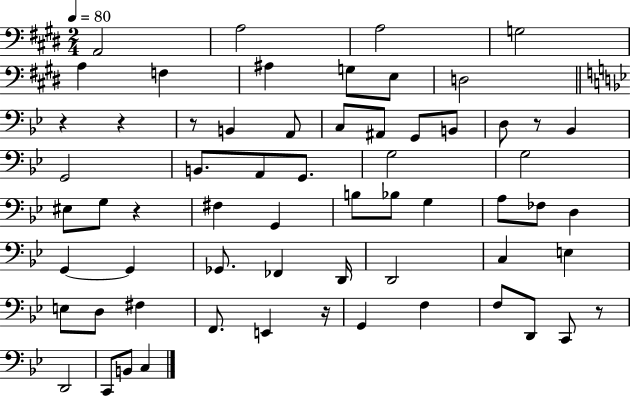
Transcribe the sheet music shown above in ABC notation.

X:1
T:
M:2/4
L:1/8
Q:1/4=80
K:E clef=bass
A,,4 | A,4 | A,4 | =G,4 |
A,2 =F,2 | ^A,2 =G, E, | =D,4 ||
K:Gm clef=bass
z2 z2 | z =B,,2 A,, | C, ^A,, G,, =B,, | D, z B,,2 |
G,,4 | =B,,3/2 A,, G,,3/2 | G,4 | G,4 |
^E, G, z2 | ^F,2 G,,2 | =B, _B, G,2 | A, _F, D,2 |
G,,2- G,,2 | _G,,3/2 _F,,2 D,,/2 | D,,4 | C,2 =E,2 |
=E, D, ^F,2 | F,,3/2 =E,,2 z/2 | G,,2 F,2 | F, D,, C,, z |
D,,4 | C,, =B,, C,2 |]